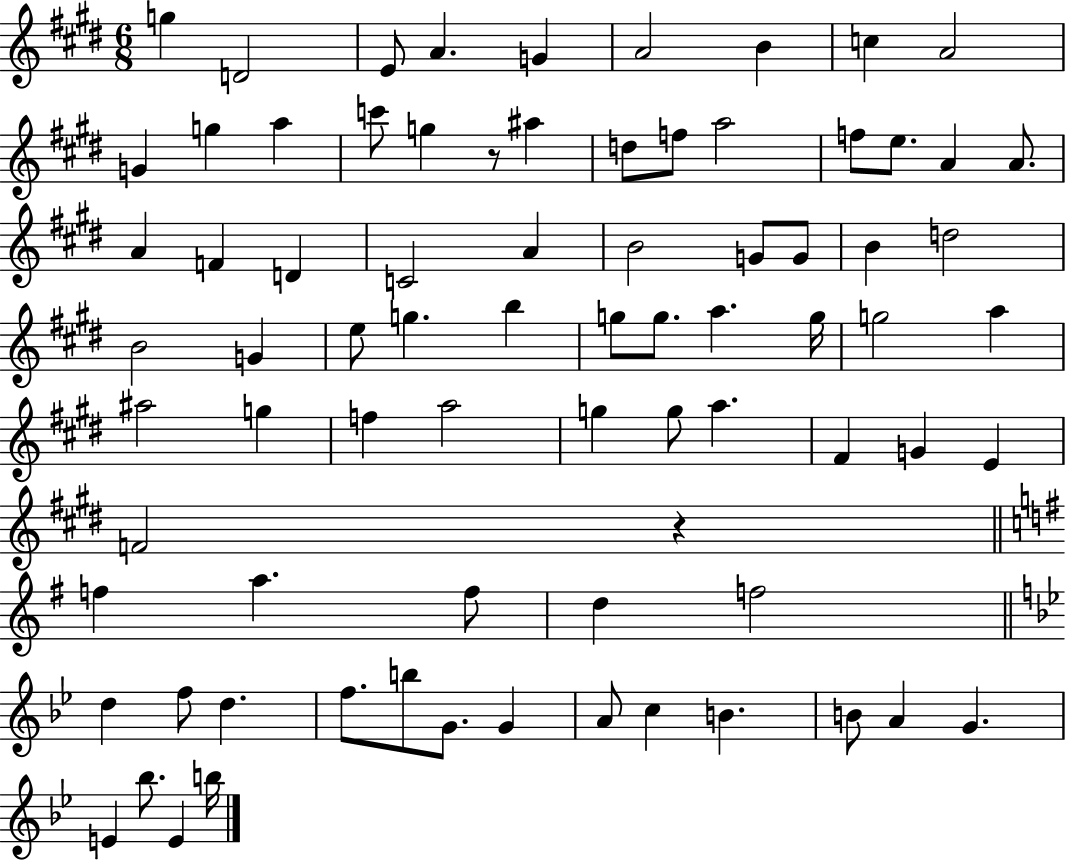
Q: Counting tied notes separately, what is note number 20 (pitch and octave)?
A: E5